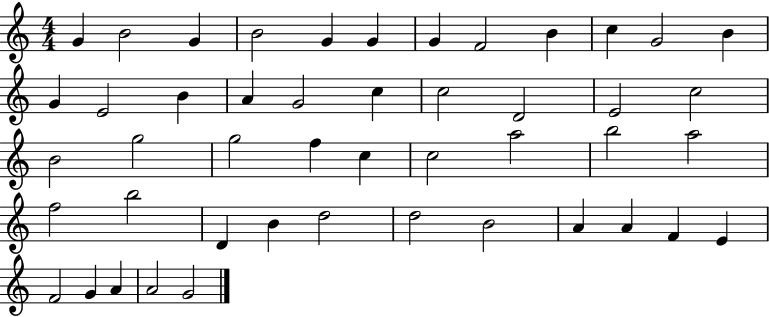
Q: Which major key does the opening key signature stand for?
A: C major